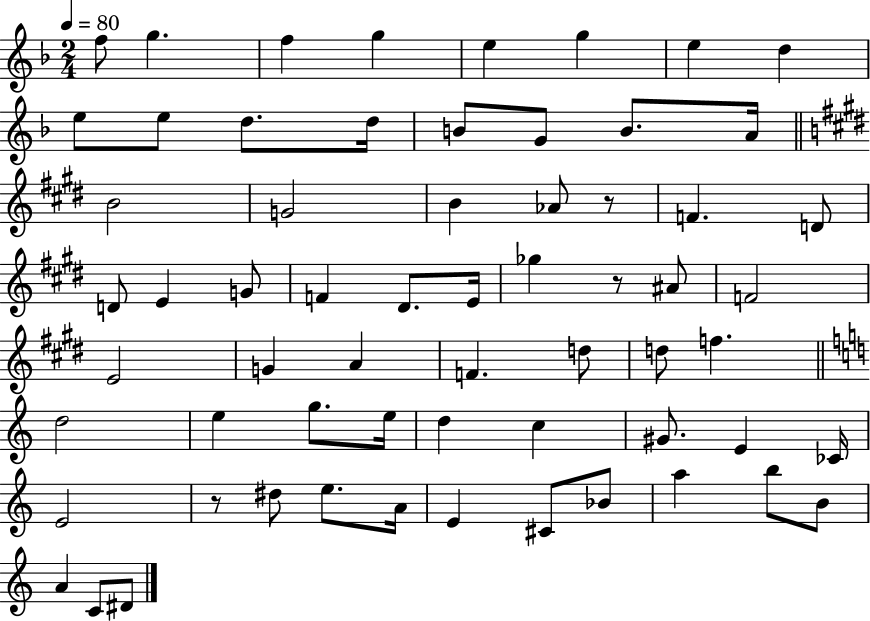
X:1
T:
M:2/4
L:1/8
Q:1/4=80
K:F
f g3 | f2 g2 | e2 g2 | e2 d2 |
e e d3/2 d/2 | =B G =B3/2 A/2 ||
K:E
B4 | =G4 | B2 _A z | =F3 =D |
=D E2 =G | =F2 D3/2 E/2 | _g2 z ^A | =F4 |
E4 | =G2 A2 | =F3 =d | =d =f3 ||
K:Am
d4 | e2 g3/2 e/2 | d2 c2 | ^G3/2 E2 _C/2 |
E4 | z ^d e3/2 A/2 | E2 ^C _B | a2 b B |
A2 C ^D |]